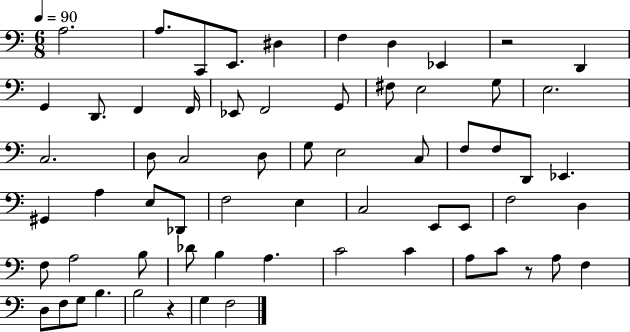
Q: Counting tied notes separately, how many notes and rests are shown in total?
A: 64